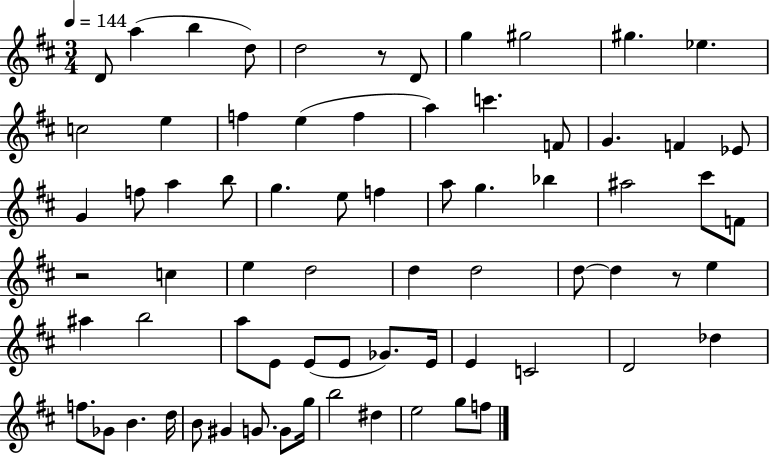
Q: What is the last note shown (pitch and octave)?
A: F5